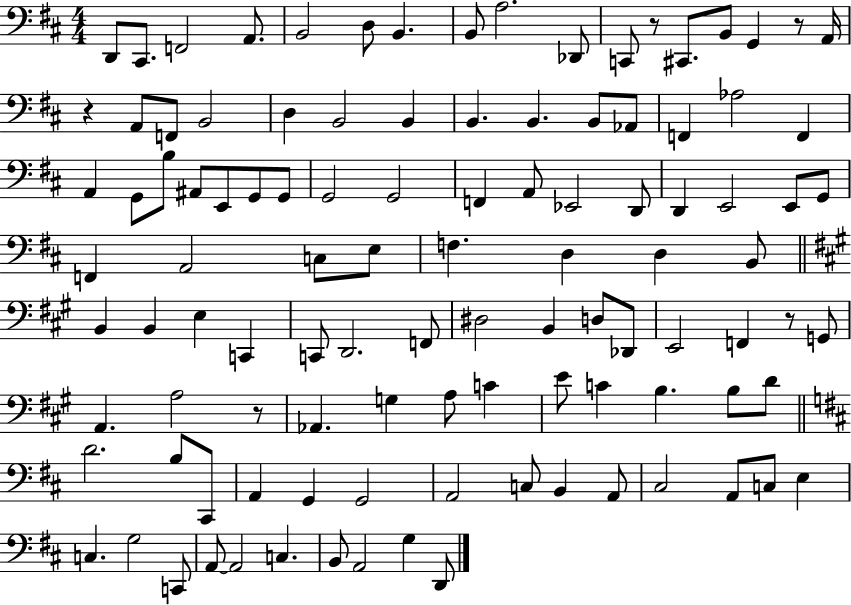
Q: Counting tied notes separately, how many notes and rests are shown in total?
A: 107